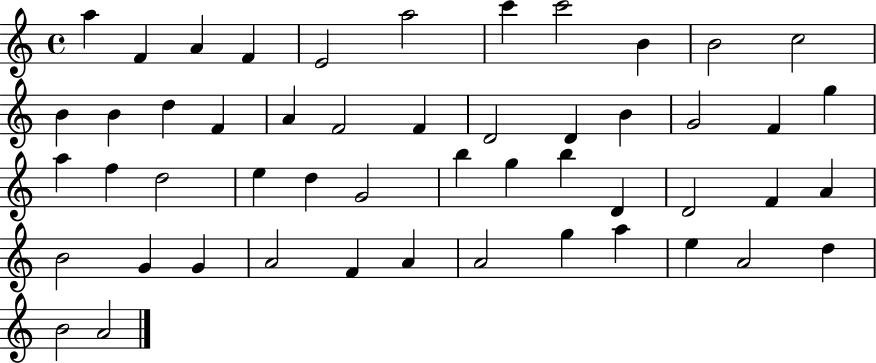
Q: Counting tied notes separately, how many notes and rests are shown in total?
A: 51